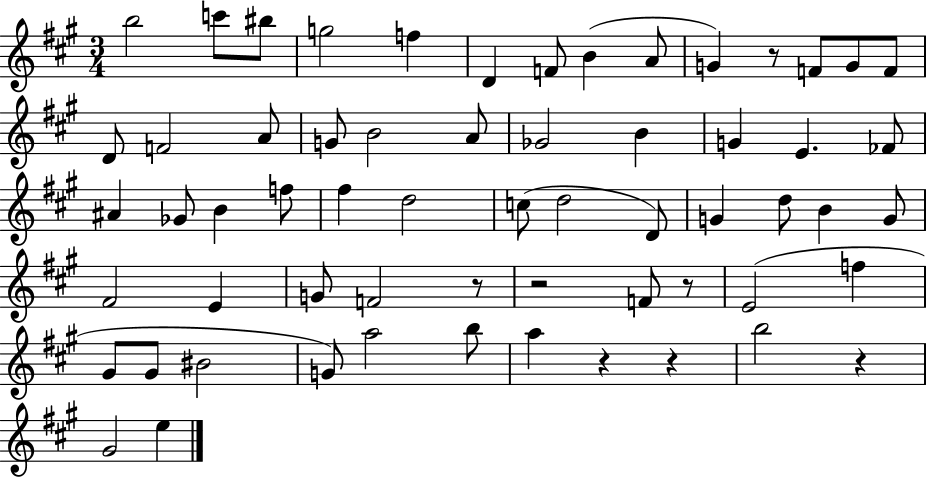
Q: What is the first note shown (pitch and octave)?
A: B5